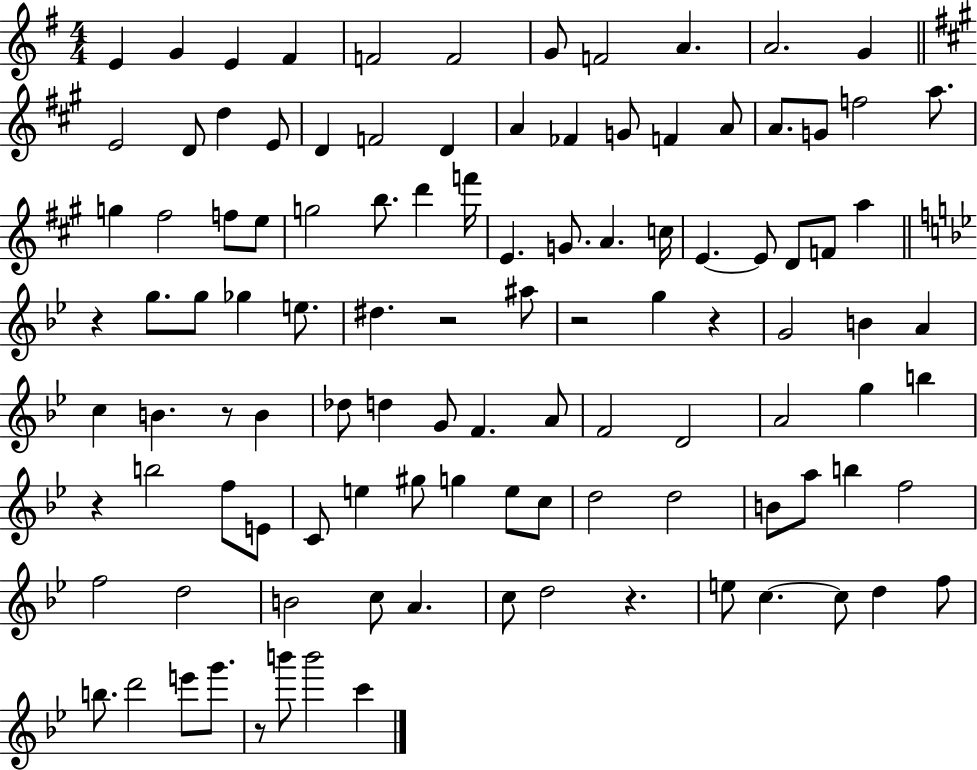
E4/q G4/q E4/q F#4/q F4/h F4/h G4/e F4/h A4/q. A4/h. G4/q E4/h D4/e D5/q E4/e D4/q F4/h D4/q A4/q Fb4/q G4/e F4/q A4/e A4/e. G4/e F5/h A5/e. G5/q F#5/h F5/e E5/e G5/h B5/e. D6/q F6/s E4/q. G4/e. A4/q. C5/s E4/q. E4/e D4/e F4/e A5/q R/q G5/e. G5/e Gb5/q E5/e. D#5/q. R/h A#5/e R/h G5/q R/q G4/h B4/q A4/q C5/q B4/q. R/e B4/q Db5/e D5/q G4/e F4/q. A4/e F4/h D4/h A4/h G5/q B5/q R/q B5/h F5/e E4/e C4/e E5/q G#5/e G5/q E5/e C5/e D5/h D5/h B4/e A5/e B5/q F5/h F5/h D5/h B4/h C5/e A4/q. C5/e D5/h R/q. E5/e C5/q. C5/e D5/q F5/e B5/e. D6/h E6/e G6/e. R/e B6/e B6/h C6/q